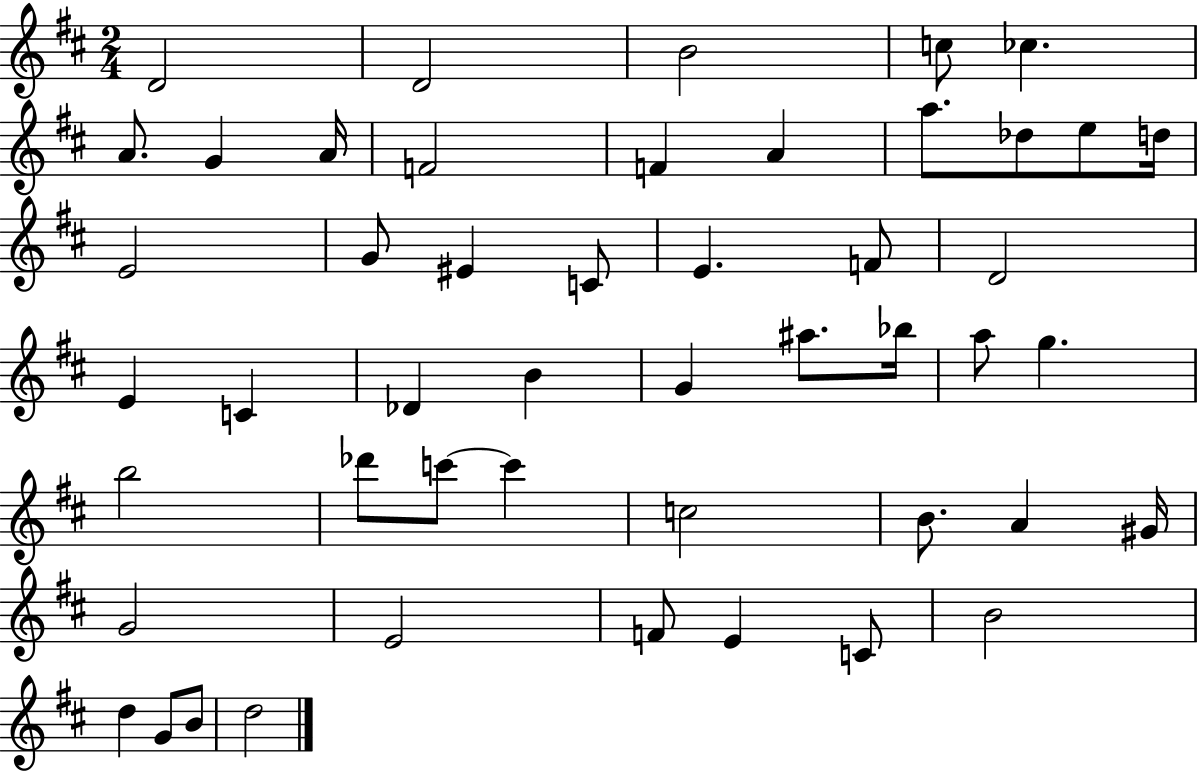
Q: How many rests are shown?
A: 0